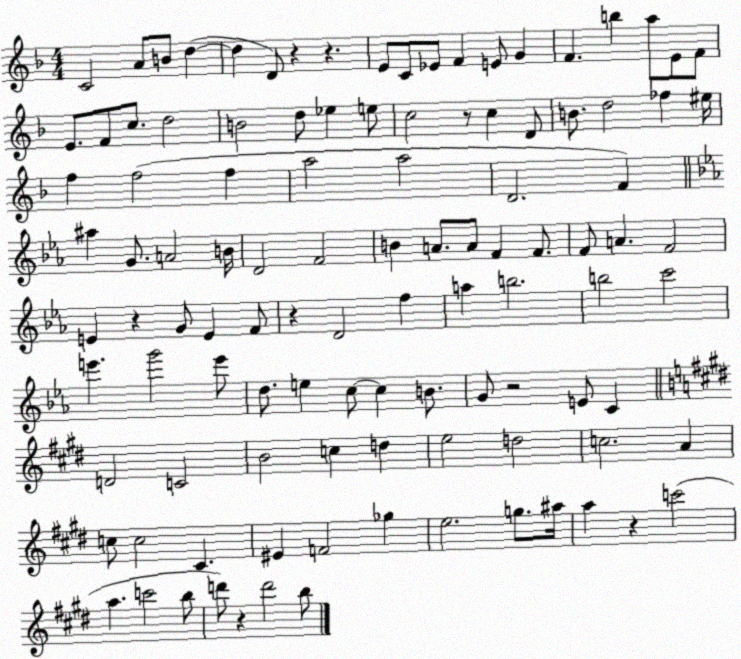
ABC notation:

X:1
T:
M:4/4
L:1/8
K:F
C4 A =B (d2- | d2 D) z2 z3 | E C _E F2 =E G2 | F3 =b2 a E F |
E3/2 F c3/2 d4 | =B4 d _e2 =e | c4 z c2 D | =B3/2 d4 _f2 ^e/2 |
f2 (f4 f2 | a4 a4 | D6 F2) ||
K:Eb
^a2 G3/2 =A4 =B/2 | D4 F4 | =B2 =A3/2 =A F2 F3/2 | F =A3 F4 |
=E2 z2 G =E2 F | z2 D4 f2 | =a2 =b6 | =b4 c'4 |
=e'3 g'4 =e' | d3/2 =e2 c- c2 =B3/2 | G z4 =E C2 ||
K:E
=D4 =C4 | B4 =c2 =d2 | e4 =d4 | =c6 A2 |
=c =c4 ^C3 | ^E2 =F4 _g2 | e6 =g3/2 ^a/2 | a2 z2 (=c'4 |
a3 =c'4 b | =d') z2 =d'4 b |]